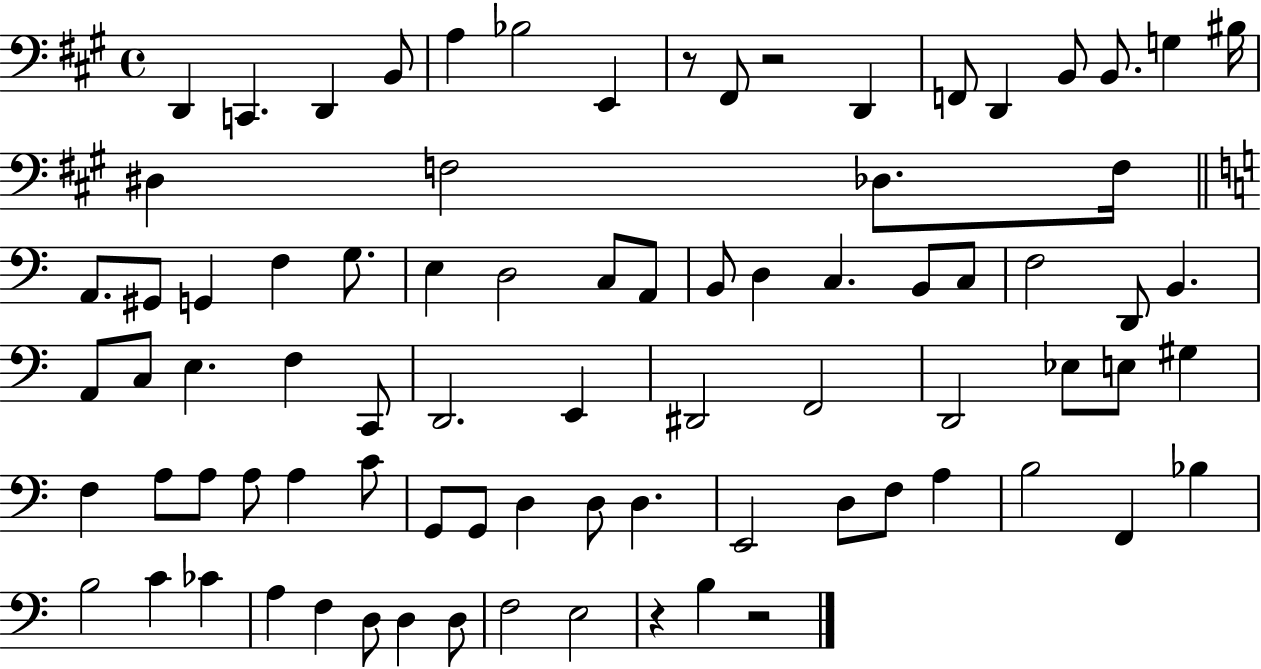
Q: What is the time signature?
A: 4/4